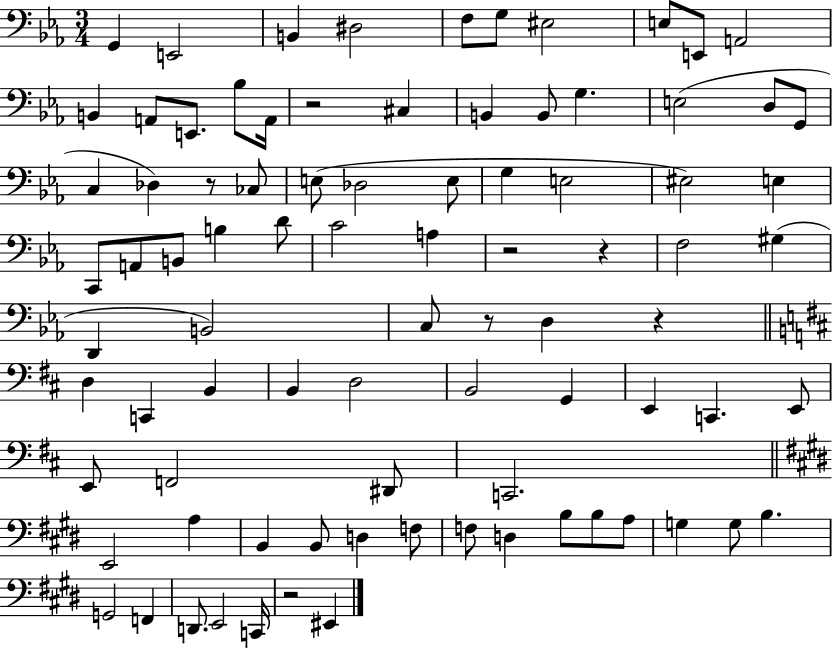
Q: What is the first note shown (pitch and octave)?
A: G2